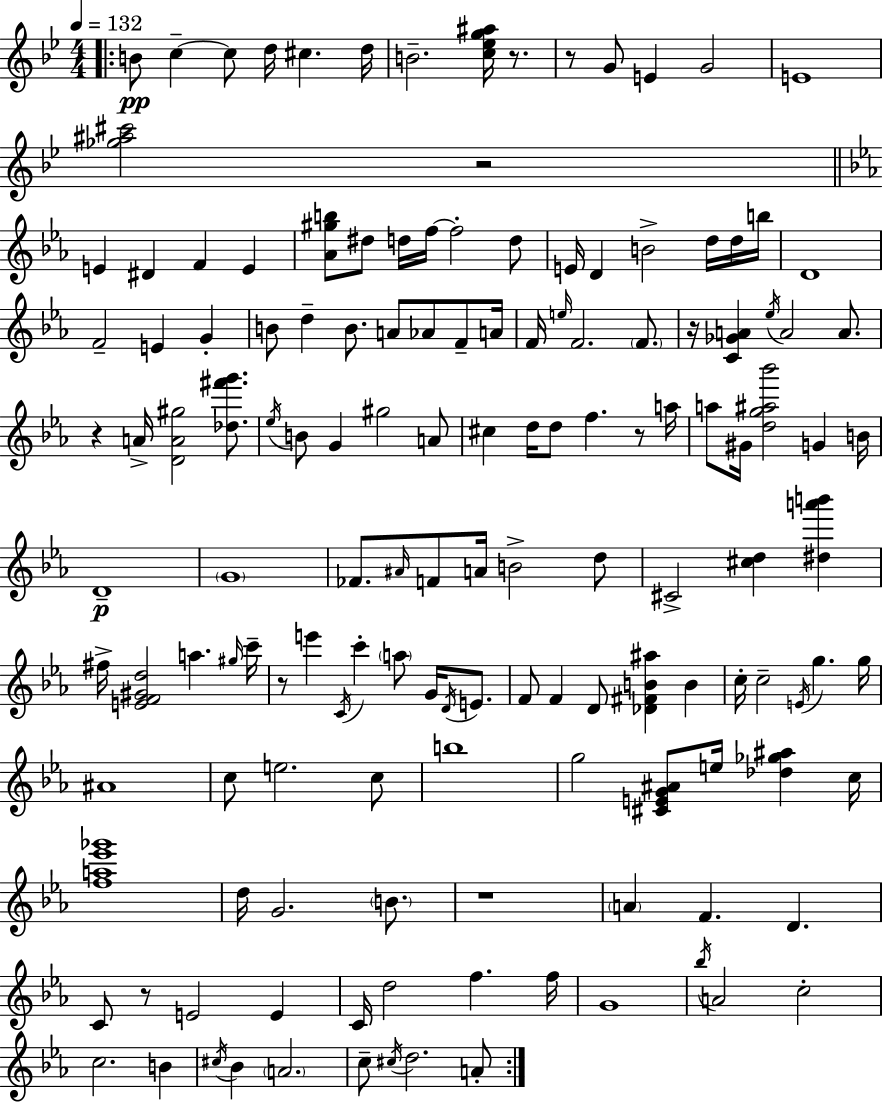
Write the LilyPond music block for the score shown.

{
  \clef treble
  \numericTimeSignature
  \time 4/4
  \key g \minor
  \tempo 4 = 132
  \repeat volta 2 { \bar ".|:" b'8\pp c''4--~ c''8 d''16 cis''4. d''16 | b'2.-- <c'' ees'' g'' ais''>16 r8. | r8 g'8 e'4 g'2 | e'1 | \break <ges'' ais'' cis'''>2 r2 | \bar "||" \break \key ees \major e'4 dis'4 f'4 e'4 | <aes' gis'' b''>8 dis''8 d''16 f''16~ f''2-. d''8 | e'16 d'4 b'2-> d''16 d''16 b''16 | d'1 | \break f'2-- e'4 g'4-. | b'8 d''4-- b'8. a'8 aes'8 f'8-- a'16 | f'16 \grace { e''16 } f'2. \parenthesize f'8. | r16 <c' ges' a'>4 \acciaccatura { ees''16 } a'2 a'8. | \break r4 a'16-> <d' a' gis''>2 <des'' fis''' g'''>8. | \acciaccatura { ees''16 } b'8 g'4 gis''2 a'8 | cis''4 d''16 d''8 f''4. r8 a''16 | a''8 gis'16 <d'' g'' ais'' bes'''>2 g'4 b'16 | \break d'1--\p | \parenthesize g'1 | fes'8. \grace { ais'16 } f'8 a'16 b'2-> d''8 | cis'2-> <cis'' d''>4 <dis'' a''' b'''>4 | \break fis''16-> <e' f' gis' d''>2 a''4. \grace { gis''16 } c'''16-- | r8 e'''4 \acciaccatura { c'16 } c'''4-. \parenthesize a''8 g'16 \acciaccatura { d'16 } e'8. | f'8 f'4 d'8 <des' fis' b' ais''>4 b'4 | c''16-. c''2-- \acciaccatura { e'16 } g''4. g''16 | \break ais'1 | c''8 e''2. c''8 | b''1 | g''2 <cis' e' g' ais'>8 e''16 <des'' ges'' ais''>4 c''16 | \break <f'' a'' ees''' ges'''>1 | d''16 g'2. \parenthesize b'8. | r1 | \parenthesize a'4 f'4. d'4. | \break c'8 r8 e'2 e'4 | c'16 d''2 f''4. f''16 | g'1 | \acciaccatura { bes''16 } a'2 c''2-. | \break c''2. b'4 | \acciaccatura { cis''16 } bes'4 \parenthesize a'2. | c''8-- \acciaccatura { cis''16 } d''2. a'8-. | }
}